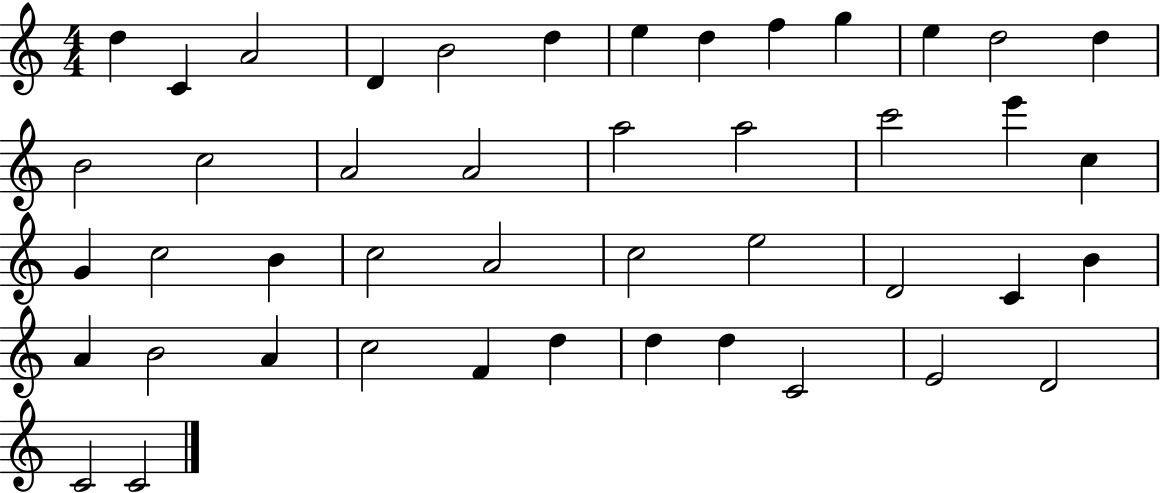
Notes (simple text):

D5/q C4/q A4/h D4/q B4/h D5/q E5/q D5/q F5/q G5/q E5/q D5/h D5/q B4/h C5/h A4/h A4/h A5/h A5/h C6/h E6/q C5/q G4/q C5/h B4/q C5/h A4/h C5/h E5/h D4/h C4/q B4/q A4/q B4/h A4/q C5/h F4/q D5/q D5/q D5/q C4/h E4/h D4/h C4/h C4/h